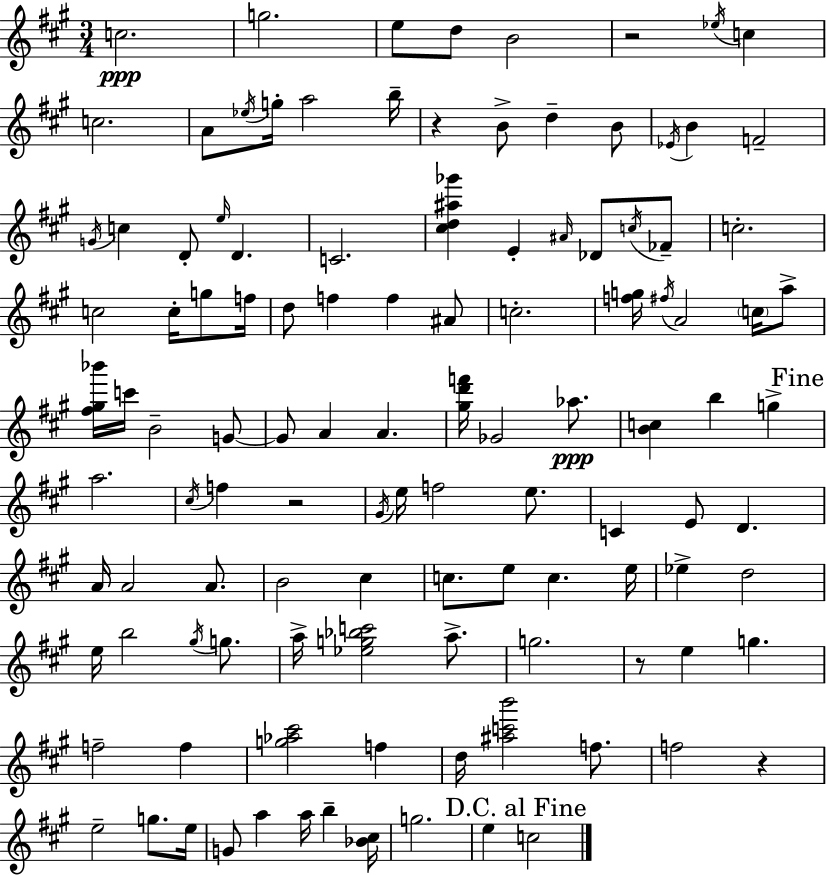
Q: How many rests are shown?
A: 5